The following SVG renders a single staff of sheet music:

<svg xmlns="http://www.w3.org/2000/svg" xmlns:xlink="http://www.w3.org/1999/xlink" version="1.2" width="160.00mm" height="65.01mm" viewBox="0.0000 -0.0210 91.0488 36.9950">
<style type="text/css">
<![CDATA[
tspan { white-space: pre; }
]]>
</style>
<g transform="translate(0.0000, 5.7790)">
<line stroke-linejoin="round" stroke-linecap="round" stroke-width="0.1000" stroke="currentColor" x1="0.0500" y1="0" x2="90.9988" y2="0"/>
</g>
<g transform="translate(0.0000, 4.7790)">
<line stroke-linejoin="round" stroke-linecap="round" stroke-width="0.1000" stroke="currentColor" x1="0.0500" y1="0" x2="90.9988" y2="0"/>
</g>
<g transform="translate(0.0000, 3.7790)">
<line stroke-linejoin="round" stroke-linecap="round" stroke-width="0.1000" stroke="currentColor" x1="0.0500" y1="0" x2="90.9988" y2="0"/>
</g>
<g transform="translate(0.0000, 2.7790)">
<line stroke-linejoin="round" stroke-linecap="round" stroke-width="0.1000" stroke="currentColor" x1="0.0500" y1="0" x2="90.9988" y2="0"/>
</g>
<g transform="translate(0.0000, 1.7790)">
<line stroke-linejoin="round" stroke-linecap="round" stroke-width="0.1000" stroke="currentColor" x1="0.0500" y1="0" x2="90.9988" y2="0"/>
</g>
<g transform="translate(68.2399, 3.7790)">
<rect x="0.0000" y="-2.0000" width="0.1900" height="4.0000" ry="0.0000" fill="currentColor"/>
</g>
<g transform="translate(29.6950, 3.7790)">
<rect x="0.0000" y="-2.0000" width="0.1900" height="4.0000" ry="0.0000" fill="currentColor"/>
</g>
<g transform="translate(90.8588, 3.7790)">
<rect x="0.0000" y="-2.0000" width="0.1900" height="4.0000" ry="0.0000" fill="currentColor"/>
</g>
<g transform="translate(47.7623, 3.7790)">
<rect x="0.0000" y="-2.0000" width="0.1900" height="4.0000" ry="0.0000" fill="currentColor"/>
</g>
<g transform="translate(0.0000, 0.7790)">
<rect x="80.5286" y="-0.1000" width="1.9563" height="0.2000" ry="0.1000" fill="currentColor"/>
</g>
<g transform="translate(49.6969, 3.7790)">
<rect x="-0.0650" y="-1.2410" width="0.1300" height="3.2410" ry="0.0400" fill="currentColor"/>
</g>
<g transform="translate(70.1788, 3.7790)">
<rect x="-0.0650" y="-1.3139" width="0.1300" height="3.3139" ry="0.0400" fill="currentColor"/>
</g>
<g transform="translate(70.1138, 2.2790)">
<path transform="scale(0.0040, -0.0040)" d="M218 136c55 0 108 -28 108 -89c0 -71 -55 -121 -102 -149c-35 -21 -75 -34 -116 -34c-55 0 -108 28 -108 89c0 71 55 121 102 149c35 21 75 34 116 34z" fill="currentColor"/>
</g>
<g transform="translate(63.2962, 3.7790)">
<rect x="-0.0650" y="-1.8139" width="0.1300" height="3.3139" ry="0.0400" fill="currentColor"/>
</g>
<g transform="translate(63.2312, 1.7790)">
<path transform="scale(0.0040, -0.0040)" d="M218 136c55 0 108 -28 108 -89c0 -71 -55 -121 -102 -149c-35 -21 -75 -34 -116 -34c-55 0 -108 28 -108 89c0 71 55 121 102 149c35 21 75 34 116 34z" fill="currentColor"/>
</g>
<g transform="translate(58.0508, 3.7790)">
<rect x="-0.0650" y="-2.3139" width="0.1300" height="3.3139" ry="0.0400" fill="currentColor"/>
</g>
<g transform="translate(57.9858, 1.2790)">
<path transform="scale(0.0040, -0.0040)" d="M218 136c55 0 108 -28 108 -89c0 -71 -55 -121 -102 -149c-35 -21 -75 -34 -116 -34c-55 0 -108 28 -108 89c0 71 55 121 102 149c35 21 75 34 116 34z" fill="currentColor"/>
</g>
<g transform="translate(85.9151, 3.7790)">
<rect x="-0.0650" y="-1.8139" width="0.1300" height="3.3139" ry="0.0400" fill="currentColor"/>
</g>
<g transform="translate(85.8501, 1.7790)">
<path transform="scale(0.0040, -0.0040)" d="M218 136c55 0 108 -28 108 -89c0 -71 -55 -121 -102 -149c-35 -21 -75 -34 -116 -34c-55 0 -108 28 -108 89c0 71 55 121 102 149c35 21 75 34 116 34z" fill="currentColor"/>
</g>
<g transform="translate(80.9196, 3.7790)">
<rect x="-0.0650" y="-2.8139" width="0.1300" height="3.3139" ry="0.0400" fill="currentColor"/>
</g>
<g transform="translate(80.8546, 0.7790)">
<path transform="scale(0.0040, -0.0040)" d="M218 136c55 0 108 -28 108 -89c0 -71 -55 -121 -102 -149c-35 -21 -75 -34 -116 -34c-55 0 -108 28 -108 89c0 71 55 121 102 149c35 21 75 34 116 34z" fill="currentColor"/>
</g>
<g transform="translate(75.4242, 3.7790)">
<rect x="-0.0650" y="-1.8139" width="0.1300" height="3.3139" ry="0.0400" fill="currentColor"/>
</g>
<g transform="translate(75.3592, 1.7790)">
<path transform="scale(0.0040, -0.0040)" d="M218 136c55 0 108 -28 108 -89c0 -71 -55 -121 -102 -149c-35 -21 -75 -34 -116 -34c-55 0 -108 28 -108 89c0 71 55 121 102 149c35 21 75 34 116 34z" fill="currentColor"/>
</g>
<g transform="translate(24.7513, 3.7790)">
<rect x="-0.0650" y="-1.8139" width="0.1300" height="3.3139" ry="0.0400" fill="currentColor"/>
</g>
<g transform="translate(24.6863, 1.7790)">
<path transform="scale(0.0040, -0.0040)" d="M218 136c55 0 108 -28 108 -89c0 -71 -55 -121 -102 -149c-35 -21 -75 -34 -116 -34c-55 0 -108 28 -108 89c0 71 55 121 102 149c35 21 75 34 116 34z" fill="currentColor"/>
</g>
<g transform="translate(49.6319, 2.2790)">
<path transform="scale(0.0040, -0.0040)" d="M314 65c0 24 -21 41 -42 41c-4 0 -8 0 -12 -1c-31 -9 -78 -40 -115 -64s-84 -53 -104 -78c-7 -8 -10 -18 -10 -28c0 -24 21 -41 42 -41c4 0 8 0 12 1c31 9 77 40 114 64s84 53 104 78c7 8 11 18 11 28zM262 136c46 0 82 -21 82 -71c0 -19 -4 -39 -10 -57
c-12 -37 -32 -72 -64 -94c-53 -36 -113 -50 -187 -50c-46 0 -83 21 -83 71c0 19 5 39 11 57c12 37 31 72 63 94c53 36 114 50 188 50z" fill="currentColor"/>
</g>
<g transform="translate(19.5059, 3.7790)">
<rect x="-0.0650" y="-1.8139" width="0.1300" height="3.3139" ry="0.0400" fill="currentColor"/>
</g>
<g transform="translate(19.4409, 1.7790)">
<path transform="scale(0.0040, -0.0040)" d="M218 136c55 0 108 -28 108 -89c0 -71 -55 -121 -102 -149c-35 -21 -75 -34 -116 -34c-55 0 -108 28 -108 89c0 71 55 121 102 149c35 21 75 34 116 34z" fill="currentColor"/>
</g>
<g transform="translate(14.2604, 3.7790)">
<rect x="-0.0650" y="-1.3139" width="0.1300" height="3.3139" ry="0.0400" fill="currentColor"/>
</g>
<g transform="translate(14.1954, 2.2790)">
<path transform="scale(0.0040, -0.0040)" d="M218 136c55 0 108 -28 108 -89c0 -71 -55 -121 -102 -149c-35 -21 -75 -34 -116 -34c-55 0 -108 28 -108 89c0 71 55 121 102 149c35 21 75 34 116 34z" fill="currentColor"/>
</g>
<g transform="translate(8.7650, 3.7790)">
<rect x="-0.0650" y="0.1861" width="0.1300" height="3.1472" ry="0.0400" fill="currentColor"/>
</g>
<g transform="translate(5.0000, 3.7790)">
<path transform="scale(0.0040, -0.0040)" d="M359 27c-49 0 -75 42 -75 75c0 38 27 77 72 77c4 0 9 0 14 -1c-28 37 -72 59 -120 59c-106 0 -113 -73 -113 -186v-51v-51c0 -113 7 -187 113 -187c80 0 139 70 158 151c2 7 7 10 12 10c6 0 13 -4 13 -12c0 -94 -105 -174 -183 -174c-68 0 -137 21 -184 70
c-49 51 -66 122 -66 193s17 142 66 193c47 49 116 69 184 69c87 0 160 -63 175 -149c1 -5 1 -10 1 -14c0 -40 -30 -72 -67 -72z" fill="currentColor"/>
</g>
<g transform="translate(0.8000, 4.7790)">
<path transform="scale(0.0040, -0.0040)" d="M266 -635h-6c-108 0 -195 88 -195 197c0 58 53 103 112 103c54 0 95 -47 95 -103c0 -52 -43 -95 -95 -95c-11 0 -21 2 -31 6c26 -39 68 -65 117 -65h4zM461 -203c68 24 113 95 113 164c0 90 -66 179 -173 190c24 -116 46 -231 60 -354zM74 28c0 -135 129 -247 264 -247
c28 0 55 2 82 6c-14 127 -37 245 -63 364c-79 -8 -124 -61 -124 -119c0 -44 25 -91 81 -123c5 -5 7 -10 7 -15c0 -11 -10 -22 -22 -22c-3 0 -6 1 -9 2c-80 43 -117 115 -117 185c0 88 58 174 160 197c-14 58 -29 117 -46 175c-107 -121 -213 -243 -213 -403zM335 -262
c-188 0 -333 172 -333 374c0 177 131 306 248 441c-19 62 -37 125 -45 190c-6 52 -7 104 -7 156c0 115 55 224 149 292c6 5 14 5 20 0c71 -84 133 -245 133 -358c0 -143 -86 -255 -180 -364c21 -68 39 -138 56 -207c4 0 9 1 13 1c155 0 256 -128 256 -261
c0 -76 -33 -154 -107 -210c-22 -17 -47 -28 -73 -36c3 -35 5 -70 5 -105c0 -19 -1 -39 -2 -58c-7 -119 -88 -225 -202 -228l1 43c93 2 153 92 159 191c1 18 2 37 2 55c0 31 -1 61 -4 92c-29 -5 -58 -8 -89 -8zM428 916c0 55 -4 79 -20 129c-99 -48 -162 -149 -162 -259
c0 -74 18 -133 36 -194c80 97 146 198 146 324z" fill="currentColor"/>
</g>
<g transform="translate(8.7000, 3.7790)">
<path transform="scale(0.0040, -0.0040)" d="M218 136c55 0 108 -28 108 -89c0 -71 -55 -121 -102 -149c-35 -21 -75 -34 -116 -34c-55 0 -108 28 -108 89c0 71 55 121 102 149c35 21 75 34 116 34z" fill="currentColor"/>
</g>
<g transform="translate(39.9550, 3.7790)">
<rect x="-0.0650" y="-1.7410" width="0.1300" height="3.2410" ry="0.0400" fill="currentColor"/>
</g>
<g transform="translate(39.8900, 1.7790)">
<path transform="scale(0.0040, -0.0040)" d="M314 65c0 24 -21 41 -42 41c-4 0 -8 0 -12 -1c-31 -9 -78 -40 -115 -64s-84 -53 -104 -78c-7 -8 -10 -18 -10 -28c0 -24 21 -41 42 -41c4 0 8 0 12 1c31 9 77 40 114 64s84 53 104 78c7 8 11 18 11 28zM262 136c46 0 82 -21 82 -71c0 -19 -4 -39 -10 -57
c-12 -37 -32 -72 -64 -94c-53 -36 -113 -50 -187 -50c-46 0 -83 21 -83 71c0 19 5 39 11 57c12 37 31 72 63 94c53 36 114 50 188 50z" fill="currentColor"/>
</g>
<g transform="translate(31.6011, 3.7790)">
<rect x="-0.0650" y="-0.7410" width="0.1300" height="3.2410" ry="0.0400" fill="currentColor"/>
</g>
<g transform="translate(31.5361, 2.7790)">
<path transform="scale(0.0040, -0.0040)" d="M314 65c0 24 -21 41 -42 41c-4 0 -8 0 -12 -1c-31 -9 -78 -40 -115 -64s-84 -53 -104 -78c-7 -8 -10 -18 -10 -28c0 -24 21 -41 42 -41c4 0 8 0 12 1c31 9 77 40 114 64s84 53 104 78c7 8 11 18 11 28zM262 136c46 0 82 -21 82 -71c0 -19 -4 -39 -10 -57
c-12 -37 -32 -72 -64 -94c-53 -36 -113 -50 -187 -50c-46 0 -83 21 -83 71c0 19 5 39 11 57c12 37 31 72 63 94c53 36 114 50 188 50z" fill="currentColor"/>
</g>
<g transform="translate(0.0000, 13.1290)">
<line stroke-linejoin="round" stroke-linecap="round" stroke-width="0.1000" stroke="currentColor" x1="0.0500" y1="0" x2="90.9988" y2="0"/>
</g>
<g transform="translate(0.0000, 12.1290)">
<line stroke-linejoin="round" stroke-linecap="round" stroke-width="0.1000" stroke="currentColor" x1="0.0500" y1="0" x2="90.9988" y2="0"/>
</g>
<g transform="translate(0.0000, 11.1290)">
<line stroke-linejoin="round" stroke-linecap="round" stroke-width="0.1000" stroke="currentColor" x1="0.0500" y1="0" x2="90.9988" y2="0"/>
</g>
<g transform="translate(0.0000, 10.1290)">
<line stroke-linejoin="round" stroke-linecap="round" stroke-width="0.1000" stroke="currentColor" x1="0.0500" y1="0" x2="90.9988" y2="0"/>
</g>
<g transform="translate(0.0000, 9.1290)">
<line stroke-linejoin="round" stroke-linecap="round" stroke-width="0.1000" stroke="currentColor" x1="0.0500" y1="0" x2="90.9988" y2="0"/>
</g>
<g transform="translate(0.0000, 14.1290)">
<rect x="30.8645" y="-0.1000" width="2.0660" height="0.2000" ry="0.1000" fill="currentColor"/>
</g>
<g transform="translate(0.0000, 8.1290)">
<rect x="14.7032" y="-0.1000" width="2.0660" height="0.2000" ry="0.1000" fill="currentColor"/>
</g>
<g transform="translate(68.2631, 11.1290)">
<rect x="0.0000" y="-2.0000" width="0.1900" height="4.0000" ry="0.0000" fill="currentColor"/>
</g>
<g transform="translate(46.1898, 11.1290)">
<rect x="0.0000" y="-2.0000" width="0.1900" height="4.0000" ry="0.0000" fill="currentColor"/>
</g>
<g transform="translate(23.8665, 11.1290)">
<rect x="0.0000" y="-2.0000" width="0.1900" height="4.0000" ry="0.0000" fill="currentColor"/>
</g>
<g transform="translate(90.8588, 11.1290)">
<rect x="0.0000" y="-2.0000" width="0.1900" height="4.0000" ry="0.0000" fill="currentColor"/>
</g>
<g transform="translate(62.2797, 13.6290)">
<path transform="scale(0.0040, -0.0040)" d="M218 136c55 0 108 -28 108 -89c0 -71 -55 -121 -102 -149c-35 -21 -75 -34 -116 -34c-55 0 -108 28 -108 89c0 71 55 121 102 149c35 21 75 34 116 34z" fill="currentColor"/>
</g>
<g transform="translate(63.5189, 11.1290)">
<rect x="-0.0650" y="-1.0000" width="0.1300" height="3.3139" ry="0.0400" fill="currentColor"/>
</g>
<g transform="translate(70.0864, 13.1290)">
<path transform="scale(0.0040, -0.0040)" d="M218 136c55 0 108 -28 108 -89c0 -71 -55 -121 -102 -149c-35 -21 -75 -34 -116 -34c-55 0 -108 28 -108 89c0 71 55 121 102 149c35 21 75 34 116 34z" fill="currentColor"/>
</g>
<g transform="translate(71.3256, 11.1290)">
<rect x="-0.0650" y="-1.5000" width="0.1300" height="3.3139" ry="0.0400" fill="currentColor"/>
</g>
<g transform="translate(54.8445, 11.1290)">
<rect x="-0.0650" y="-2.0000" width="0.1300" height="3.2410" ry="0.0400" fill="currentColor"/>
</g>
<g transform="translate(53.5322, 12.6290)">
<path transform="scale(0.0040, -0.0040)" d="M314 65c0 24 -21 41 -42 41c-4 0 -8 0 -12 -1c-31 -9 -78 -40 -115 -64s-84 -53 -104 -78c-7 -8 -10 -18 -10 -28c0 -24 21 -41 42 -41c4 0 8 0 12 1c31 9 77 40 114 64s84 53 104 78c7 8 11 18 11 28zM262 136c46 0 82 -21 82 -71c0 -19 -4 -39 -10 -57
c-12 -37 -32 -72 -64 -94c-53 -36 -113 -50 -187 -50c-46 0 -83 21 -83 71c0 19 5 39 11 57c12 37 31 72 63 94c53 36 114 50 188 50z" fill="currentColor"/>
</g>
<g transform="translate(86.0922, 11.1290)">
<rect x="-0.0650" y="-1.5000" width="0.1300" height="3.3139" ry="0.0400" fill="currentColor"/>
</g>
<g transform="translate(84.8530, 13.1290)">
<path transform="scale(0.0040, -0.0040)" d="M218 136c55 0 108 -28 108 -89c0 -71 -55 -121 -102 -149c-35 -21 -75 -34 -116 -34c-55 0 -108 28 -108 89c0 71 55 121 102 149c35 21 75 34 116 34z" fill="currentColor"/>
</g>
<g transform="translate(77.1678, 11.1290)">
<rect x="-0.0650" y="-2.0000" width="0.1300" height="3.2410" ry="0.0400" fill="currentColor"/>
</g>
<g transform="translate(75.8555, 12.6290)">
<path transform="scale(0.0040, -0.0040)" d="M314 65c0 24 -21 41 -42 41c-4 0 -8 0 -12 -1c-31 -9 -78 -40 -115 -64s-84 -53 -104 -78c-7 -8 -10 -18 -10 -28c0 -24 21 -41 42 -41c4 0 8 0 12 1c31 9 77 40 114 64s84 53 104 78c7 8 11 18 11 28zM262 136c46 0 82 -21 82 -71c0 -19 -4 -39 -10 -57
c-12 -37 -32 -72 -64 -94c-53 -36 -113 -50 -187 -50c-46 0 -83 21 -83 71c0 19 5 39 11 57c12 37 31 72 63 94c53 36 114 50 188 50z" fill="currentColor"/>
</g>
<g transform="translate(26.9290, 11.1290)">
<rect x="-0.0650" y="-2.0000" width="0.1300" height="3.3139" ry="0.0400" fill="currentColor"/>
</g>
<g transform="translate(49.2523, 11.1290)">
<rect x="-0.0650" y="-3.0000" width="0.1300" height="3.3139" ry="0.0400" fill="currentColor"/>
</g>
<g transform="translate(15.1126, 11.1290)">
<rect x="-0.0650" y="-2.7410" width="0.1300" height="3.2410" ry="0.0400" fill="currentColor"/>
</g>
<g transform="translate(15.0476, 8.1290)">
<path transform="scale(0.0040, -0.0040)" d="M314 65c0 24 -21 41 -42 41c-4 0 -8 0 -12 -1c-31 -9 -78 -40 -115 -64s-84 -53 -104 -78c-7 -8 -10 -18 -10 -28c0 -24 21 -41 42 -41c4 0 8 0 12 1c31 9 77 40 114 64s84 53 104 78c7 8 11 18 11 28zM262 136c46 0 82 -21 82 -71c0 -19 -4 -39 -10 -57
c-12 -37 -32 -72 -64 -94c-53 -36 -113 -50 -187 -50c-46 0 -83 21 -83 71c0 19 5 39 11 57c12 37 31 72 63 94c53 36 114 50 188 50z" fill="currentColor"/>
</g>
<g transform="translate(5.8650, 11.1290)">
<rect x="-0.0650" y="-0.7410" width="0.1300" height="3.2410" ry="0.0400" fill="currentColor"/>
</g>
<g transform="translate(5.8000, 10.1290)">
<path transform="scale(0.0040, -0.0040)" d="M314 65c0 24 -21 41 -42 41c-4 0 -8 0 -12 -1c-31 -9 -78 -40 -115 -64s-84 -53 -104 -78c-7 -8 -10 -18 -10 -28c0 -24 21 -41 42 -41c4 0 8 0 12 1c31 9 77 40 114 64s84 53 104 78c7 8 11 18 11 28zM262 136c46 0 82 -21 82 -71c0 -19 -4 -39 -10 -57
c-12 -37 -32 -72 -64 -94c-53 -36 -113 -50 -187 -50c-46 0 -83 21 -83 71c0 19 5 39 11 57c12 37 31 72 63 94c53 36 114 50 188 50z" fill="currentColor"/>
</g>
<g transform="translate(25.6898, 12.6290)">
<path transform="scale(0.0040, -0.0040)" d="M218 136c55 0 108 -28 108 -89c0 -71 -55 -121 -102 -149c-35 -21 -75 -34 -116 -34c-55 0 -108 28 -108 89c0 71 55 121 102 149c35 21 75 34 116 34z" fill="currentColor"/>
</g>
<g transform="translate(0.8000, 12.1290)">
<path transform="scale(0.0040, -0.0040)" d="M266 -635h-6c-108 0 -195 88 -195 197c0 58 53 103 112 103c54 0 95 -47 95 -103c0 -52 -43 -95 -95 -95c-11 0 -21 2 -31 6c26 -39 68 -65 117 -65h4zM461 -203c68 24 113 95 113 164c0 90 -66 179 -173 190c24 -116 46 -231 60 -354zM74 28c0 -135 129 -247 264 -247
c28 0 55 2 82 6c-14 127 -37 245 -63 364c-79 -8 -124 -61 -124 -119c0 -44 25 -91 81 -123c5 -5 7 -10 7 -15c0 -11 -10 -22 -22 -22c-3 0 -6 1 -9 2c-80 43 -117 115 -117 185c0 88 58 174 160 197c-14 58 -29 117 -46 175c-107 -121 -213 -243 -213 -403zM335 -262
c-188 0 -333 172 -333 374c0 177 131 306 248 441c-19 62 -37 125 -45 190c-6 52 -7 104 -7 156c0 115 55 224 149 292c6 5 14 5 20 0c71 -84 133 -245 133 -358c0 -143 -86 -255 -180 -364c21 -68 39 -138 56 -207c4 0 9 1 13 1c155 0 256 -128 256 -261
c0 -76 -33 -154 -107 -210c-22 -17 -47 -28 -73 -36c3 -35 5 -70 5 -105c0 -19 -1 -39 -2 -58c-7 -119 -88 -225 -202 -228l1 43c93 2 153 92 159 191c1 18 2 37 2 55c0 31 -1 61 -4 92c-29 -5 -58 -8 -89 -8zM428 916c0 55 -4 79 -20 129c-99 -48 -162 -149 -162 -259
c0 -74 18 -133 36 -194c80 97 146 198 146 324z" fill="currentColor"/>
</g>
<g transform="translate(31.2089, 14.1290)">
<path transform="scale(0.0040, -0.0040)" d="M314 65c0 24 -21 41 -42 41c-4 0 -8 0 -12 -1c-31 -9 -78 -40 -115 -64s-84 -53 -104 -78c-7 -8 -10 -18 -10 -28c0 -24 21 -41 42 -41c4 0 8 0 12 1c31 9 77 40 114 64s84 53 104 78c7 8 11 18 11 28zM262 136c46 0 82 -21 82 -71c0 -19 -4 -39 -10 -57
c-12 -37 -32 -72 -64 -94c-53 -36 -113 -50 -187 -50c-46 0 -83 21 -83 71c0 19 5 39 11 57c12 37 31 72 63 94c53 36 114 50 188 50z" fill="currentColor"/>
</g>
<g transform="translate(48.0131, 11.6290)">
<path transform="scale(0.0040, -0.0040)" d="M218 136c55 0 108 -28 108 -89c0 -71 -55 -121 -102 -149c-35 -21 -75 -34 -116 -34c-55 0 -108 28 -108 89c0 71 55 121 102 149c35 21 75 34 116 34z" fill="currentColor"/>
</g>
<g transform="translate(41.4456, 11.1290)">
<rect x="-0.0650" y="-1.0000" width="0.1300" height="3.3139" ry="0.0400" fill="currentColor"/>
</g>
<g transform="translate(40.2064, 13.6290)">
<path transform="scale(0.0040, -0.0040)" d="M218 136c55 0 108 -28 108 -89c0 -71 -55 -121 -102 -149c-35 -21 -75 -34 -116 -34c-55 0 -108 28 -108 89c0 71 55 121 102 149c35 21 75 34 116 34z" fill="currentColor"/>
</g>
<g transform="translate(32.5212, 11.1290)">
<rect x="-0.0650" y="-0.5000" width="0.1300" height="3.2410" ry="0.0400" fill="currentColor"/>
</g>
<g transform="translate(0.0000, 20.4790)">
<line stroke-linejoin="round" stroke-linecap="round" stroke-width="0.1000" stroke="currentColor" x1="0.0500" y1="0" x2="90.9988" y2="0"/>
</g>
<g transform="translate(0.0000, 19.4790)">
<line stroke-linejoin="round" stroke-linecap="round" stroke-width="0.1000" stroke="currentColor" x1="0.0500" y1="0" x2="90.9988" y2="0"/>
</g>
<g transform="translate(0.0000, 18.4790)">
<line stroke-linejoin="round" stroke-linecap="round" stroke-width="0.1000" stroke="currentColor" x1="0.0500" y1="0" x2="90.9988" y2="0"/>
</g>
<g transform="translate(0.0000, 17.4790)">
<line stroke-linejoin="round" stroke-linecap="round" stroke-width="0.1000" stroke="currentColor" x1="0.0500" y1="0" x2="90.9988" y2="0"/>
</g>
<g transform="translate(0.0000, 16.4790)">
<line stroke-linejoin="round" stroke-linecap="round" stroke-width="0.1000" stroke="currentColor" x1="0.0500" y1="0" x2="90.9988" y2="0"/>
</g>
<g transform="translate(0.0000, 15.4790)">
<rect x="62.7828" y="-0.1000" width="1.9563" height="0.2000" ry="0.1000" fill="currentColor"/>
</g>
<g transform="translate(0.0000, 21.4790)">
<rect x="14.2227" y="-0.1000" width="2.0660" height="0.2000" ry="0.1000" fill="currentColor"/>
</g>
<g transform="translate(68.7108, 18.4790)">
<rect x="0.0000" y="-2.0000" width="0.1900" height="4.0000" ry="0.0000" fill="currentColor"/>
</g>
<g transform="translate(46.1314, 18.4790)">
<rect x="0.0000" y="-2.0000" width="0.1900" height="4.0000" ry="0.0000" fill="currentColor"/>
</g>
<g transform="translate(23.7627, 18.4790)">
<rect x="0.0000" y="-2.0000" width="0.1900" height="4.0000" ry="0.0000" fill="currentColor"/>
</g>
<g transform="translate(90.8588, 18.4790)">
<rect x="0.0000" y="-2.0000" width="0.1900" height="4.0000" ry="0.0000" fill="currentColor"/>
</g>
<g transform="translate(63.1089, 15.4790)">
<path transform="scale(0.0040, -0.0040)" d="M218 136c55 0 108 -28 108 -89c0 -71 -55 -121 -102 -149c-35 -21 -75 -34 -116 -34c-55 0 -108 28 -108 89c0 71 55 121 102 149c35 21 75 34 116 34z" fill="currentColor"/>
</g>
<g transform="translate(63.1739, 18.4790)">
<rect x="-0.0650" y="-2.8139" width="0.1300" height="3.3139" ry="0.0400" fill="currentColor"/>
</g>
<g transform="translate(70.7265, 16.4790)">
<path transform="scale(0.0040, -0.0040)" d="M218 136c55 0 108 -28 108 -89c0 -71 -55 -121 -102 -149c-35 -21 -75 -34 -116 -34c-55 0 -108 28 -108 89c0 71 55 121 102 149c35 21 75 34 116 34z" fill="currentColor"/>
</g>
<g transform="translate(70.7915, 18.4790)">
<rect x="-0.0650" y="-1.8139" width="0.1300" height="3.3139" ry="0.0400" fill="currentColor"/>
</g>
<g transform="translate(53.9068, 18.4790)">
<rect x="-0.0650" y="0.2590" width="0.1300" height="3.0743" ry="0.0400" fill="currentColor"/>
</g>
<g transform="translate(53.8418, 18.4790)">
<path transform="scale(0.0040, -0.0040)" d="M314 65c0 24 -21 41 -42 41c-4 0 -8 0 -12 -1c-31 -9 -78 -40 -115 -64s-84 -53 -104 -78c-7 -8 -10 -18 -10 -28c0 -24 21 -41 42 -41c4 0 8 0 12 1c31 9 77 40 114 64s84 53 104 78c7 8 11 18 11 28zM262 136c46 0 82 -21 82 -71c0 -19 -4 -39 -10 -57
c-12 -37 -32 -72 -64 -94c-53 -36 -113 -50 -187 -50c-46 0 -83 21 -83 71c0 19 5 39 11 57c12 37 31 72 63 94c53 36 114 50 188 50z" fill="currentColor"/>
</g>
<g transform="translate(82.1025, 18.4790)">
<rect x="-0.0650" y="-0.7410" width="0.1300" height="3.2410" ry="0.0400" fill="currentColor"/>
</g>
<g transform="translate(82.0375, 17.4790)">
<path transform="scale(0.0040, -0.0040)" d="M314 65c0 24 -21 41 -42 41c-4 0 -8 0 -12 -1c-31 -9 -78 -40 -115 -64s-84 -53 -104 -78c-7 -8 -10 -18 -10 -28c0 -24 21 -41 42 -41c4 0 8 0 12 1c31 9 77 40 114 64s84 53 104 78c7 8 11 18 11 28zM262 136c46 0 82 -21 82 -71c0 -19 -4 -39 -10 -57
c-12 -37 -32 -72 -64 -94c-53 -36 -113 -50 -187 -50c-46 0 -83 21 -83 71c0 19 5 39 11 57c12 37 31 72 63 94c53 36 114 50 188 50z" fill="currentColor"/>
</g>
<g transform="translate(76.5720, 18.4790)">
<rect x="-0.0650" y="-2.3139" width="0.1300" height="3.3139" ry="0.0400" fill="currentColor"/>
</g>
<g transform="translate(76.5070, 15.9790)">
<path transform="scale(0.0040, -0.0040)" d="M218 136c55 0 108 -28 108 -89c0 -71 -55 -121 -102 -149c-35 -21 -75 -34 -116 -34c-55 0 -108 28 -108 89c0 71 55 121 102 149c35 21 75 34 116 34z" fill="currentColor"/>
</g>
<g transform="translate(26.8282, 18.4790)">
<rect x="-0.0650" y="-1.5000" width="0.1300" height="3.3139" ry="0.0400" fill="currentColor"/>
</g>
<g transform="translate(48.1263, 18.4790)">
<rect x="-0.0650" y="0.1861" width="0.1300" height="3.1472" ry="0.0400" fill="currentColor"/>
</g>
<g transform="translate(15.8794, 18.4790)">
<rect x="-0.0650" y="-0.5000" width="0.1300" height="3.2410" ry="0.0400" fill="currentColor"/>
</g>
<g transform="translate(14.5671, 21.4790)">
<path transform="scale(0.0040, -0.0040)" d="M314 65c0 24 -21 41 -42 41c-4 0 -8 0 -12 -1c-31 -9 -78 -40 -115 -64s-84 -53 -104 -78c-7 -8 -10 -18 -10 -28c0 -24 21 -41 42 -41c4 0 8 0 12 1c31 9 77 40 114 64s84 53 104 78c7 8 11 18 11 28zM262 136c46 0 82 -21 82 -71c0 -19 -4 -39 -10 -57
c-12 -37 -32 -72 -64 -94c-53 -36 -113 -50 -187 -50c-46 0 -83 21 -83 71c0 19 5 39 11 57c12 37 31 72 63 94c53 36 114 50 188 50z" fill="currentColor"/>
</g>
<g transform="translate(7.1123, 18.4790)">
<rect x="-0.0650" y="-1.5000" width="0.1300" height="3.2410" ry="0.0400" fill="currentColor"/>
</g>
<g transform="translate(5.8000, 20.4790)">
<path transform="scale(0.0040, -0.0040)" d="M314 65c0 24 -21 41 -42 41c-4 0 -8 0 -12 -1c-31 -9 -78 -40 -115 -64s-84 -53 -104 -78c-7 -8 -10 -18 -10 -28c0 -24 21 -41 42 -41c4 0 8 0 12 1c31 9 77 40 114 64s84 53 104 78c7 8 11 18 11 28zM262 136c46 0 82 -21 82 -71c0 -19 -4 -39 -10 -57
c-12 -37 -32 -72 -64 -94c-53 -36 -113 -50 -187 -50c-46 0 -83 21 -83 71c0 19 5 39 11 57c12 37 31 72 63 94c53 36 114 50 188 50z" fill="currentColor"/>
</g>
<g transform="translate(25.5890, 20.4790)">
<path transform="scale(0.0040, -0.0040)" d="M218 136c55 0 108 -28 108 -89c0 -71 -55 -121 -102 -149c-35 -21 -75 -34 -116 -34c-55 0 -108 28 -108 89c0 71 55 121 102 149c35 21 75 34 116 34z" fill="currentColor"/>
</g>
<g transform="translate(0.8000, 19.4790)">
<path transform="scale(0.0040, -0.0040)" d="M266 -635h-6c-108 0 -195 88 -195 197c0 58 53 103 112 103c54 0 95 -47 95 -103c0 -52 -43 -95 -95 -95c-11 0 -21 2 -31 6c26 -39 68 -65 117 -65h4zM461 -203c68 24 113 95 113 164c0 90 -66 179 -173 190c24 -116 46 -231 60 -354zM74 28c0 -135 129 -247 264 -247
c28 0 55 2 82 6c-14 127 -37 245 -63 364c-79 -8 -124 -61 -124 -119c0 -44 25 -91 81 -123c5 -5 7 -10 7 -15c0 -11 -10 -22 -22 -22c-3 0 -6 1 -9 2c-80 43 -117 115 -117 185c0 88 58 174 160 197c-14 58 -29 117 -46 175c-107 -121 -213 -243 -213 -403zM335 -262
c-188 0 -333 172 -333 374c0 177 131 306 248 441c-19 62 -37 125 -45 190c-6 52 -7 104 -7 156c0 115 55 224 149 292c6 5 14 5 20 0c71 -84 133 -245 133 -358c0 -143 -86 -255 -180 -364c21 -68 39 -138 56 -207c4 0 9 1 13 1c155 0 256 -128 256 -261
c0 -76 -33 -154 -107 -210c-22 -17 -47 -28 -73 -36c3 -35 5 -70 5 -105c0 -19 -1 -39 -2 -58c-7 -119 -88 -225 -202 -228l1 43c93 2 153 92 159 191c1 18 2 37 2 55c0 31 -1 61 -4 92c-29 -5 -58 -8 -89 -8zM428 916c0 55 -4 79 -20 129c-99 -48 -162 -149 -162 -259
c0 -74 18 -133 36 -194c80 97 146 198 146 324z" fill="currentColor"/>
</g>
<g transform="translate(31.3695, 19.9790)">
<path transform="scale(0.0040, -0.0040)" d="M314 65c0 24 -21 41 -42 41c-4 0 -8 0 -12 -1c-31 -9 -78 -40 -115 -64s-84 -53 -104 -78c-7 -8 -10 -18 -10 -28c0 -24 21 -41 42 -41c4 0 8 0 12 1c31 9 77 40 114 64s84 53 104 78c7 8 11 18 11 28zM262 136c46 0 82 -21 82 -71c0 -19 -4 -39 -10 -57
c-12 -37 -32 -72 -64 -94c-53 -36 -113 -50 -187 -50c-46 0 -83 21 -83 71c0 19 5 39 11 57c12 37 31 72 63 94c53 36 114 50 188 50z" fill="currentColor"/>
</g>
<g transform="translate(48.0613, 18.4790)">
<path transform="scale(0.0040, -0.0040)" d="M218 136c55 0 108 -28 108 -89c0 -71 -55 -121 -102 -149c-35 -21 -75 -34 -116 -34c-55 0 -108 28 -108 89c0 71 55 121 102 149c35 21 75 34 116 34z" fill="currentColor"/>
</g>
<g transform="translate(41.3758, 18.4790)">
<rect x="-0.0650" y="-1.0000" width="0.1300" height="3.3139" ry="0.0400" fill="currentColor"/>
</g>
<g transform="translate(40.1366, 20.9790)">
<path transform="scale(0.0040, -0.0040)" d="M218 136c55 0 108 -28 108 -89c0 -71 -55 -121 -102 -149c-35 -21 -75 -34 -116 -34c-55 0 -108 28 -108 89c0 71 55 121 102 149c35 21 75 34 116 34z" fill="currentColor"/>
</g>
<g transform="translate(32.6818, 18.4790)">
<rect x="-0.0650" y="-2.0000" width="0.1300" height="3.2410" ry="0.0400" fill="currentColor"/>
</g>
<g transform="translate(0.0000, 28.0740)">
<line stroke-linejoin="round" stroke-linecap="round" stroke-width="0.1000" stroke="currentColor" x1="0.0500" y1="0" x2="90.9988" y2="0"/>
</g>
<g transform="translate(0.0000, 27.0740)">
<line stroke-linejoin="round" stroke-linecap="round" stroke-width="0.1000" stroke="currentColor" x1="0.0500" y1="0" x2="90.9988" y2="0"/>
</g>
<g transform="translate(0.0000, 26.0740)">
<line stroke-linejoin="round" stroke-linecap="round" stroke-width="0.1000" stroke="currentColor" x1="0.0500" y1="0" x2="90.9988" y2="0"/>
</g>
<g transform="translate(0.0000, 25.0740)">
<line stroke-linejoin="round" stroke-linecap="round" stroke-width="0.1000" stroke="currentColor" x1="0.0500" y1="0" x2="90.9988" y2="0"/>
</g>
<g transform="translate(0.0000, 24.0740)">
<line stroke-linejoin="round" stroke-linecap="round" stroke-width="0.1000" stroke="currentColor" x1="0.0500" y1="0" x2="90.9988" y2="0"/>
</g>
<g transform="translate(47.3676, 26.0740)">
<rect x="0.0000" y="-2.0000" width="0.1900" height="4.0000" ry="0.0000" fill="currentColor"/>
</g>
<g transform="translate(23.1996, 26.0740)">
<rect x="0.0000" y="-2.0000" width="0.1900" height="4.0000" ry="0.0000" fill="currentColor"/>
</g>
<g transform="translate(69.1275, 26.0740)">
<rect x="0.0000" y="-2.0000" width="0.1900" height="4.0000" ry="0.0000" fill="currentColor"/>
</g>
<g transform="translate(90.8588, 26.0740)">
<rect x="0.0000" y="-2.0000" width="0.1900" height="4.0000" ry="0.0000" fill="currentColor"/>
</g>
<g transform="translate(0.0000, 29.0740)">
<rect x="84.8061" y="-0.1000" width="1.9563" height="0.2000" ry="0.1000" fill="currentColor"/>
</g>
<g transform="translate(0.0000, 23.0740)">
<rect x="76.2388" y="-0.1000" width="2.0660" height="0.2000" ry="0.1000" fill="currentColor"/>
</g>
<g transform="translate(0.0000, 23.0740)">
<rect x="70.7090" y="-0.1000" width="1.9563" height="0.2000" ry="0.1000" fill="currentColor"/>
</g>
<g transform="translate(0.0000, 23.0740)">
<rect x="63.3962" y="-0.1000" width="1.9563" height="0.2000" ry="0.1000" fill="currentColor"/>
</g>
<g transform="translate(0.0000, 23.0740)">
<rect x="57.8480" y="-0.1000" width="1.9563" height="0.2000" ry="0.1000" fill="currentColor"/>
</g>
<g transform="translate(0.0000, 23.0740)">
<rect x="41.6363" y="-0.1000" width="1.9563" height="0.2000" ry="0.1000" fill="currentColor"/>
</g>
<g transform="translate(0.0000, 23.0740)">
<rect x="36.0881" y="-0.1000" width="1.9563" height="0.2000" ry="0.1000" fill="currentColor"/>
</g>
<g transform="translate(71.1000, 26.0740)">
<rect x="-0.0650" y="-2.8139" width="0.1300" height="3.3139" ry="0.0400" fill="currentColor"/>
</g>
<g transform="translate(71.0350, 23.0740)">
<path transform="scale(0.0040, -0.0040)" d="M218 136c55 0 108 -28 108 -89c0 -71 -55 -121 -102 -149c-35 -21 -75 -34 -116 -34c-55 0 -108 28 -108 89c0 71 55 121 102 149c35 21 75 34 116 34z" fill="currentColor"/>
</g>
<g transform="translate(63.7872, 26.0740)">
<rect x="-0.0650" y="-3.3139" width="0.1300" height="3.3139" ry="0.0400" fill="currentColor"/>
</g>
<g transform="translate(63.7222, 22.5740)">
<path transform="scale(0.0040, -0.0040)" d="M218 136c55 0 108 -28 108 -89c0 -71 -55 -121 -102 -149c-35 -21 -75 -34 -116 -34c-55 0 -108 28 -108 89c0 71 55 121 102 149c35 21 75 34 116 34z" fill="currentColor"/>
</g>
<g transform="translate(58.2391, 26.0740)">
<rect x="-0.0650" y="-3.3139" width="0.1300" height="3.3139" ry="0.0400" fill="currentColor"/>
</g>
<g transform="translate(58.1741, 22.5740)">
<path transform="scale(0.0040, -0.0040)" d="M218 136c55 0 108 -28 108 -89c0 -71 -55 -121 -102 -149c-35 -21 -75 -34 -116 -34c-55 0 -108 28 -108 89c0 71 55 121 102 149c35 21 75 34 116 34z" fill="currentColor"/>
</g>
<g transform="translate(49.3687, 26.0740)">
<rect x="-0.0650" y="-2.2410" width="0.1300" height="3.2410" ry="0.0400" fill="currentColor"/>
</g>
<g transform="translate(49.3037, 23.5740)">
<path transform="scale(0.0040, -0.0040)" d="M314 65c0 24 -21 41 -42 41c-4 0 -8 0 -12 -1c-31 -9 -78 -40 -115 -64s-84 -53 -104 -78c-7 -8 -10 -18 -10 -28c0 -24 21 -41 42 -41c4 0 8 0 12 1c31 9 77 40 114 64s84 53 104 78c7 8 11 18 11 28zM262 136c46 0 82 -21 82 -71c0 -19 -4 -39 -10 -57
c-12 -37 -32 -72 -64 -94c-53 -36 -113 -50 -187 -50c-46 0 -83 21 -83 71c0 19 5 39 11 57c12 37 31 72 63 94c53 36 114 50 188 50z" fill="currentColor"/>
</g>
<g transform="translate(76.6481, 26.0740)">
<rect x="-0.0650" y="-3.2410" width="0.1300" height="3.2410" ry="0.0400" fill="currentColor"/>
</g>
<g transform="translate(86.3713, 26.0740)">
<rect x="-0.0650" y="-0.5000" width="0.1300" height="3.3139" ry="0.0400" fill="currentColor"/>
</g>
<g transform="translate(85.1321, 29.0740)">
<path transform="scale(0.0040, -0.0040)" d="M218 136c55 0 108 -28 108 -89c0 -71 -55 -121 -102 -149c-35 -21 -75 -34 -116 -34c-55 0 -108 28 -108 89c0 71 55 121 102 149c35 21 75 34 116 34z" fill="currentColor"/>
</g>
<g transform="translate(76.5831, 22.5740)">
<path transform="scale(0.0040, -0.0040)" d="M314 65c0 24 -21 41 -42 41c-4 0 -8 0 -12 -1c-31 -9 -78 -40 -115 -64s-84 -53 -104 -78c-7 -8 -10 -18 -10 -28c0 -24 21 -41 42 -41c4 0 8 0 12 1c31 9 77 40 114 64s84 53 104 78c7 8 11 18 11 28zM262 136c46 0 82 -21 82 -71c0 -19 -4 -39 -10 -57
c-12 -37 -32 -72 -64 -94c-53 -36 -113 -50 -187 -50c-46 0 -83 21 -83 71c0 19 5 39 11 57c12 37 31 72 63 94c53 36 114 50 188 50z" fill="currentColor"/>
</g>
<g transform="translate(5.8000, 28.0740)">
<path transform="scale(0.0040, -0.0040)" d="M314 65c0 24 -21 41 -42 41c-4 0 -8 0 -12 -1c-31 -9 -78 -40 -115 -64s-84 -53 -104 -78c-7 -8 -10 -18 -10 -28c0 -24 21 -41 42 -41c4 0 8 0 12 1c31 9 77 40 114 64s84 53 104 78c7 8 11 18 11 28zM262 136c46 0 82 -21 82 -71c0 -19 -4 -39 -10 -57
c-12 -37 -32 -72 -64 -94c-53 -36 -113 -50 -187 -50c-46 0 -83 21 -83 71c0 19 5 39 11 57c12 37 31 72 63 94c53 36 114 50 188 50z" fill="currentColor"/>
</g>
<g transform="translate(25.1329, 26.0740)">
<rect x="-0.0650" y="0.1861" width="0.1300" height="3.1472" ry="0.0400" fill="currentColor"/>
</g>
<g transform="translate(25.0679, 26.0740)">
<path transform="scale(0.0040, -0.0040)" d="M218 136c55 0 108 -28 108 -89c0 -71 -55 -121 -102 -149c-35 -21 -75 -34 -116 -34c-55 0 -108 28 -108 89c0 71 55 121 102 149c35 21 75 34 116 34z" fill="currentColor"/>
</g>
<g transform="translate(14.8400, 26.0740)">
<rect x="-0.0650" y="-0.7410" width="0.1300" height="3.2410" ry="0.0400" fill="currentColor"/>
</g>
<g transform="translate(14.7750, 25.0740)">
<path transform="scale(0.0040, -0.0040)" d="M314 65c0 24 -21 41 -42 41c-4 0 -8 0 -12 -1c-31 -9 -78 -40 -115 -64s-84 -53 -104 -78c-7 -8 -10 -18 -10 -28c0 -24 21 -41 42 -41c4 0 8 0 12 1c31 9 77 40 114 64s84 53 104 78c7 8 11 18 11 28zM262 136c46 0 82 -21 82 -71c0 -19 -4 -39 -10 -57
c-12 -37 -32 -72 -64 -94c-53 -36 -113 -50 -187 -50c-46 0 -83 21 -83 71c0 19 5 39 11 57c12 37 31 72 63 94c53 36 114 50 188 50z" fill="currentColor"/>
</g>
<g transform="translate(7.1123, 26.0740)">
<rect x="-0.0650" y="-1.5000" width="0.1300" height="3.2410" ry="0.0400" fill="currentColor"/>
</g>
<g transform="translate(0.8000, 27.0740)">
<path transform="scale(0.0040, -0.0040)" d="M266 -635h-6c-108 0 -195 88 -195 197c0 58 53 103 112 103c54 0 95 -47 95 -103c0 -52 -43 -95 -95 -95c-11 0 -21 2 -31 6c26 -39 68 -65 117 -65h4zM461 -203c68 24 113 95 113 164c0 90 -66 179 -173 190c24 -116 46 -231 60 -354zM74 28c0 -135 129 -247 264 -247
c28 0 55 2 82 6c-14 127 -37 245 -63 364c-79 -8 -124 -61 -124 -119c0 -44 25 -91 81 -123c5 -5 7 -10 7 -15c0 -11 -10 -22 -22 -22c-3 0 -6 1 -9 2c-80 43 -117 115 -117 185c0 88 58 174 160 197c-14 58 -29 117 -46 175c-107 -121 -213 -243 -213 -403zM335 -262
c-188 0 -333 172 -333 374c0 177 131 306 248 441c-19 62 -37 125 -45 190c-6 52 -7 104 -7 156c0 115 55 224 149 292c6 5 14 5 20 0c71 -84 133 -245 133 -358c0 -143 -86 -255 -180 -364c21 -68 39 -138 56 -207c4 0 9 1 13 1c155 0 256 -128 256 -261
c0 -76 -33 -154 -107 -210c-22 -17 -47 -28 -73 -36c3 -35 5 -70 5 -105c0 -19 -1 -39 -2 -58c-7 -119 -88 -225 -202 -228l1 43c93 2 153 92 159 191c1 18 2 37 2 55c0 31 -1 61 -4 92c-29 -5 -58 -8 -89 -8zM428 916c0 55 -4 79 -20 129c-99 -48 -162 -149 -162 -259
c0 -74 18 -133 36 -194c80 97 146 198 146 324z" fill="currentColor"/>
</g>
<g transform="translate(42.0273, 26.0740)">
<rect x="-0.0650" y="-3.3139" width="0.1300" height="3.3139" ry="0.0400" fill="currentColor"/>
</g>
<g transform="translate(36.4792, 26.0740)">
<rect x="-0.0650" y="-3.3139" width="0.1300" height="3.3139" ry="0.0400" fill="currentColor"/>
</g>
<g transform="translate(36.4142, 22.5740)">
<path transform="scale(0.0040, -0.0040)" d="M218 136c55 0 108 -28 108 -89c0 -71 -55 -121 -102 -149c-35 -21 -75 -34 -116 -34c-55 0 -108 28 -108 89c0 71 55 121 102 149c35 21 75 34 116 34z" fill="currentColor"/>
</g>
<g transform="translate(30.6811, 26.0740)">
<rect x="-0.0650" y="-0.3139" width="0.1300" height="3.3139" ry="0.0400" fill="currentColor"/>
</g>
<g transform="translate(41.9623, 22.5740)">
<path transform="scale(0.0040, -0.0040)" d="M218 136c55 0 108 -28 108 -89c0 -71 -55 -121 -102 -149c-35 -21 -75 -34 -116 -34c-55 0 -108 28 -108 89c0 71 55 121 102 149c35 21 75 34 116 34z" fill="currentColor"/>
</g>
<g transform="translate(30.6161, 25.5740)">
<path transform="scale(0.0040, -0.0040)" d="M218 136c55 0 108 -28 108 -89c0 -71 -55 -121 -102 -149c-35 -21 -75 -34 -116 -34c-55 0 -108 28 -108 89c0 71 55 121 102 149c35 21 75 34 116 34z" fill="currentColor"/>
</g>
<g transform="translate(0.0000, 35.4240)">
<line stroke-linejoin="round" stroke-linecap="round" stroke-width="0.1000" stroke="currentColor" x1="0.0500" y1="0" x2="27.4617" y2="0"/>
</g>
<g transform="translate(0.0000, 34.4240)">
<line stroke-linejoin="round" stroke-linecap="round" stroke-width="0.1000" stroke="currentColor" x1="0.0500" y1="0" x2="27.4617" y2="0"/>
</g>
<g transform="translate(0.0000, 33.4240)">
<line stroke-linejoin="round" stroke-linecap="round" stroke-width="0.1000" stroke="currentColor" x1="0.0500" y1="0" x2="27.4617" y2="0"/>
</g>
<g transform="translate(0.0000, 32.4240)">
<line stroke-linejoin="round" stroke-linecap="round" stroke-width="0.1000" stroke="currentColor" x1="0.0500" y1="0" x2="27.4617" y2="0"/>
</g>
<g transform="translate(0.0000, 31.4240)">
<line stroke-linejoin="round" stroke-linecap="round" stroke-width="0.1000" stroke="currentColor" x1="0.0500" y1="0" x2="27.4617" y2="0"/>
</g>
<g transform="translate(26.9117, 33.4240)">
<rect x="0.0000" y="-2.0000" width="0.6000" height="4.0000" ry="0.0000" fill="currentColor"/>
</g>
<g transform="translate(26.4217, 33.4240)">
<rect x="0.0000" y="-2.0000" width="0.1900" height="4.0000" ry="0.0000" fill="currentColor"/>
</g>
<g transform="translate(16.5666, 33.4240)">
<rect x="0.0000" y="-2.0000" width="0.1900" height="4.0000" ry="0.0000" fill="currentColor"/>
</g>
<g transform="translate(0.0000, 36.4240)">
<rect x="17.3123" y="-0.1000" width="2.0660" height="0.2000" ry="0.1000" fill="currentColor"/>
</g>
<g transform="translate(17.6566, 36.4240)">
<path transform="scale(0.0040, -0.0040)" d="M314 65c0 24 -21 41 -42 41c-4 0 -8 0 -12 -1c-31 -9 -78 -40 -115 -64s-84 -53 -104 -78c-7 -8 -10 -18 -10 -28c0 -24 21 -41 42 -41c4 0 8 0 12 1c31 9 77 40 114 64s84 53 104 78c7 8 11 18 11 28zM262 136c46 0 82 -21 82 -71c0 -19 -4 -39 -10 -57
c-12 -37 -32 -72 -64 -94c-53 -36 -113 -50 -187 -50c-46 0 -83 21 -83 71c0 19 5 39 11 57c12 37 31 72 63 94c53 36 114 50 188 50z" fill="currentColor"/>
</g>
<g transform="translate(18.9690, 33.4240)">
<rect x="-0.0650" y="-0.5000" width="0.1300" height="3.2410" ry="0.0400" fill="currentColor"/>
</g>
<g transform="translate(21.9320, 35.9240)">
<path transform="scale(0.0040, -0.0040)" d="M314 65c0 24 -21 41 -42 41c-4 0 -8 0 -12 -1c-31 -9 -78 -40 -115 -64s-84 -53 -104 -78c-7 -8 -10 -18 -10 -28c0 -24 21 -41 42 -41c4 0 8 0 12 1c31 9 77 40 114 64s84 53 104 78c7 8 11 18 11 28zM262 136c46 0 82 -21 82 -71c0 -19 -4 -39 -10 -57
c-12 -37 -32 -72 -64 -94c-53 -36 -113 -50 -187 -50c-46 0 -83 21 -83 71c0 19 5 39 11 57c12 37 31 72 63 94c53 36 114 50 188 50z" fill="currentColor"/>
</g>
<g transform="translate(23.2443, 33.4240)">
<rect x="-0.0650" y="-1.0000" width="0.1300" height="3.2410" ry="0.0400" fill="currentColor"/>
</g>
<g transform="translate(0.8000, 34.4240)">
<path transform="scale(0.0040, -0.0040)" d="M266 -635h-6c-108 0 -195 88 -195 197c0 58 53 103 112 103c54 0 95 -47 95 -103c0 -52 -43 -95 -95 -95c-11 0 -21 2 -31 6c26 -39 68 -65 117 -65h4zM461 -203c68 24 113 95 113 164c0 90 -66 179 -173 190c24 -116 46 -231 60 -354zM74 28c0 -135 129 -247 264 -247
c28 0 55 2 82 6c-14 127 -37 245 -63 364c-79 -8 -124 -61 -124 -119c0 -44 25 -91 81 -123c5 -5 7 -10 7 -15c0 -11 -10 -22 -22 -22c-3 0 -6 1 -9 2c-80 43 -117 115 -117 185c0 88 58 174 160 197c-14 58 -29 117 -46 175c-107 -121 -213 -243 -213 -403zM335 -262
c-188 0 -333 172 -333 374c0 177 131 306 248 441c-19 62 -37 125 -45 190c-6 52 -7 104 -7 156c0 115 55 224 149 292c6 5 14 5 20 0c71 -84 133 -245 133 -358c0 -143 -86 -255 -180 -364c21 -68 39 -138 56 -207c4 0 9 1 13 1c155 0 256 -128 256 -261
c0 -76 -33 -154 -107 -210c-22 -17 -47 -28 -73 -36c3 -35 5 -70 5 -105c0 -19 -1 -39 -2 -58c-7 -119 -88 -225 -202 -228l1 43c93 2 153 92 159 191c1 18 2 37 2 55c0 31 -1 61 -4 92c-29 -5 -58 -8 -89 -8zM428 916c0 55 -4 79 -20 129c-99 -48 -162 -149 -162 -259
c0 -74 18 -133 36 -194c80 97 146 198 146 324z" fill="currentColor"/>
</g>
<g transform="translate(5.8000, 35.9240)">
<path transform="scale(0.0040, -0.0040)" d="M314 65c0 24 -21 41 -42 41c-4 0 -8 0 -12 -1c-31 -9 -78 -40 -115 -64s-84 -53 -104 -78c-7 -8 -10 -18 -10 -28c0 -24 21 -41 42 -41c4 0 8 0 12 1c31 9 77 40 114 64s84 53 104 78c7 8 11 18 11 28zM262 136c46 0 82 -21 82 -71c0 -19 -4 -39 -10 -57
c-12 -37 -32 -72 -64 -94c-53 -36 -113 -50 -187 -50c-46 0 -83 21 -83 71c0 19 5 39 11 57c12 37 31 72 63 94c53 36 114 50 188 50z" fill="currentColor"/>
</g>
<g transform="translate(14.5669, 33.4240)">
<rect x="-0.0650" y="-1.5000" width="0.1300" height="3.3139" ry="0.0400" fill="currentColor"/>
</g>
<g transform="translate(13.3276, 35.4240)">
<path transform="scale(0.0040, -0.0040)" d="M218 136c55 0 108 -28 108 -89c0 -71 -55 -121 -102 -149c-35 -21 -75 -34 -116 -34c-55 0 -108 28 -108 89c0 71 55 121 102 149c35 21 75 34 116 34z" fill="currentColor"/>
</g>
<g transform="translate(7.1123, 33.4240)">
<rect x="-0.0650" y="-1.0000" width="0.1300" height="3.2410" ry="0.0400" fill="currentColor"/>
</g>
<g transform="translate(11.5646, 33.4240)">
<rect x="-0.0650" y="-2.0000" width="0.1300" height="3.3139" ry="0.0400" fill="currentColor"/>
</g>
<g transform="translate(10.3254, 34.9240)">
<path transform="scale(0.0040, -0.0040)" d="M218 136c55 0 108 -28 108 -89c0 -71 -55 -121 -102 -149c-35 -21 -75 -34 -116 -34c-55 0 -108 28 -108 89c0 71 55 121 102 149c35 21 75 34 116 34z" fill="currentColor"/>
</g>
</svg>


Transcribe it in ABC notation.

X:1
T:
M:C
L:1/8
K:C
B2 e2 f2 f2 | d4 f4 | e4 g2 f2 | e2 f2 a2 f2 |
d4 a4 | F2 C4 D2 | A2 F4 D2 | E2 F4 E2 |
E4 C4 | E2 F4 D2 | B2 B4 a2 | f2 g2 d4 |
E4 d4 | B2 c2 b2 b2 | g4 b2 b2 | a2 b4 C2 |
D4 F2 E2 | C4 D4 |]